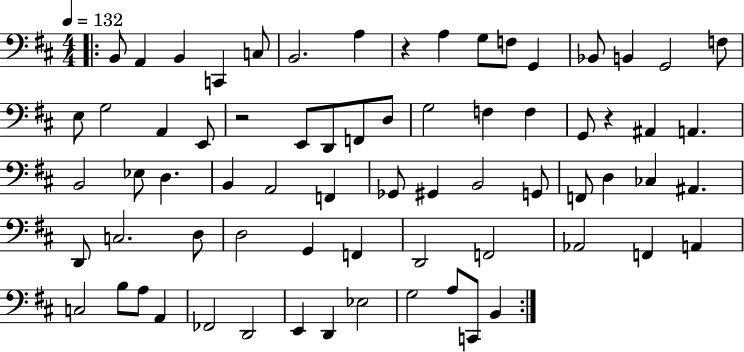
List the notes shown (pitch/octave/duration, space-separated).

B2/e A2/q B2/q C2/q C3/e B2/h. A3/q R/q A3/q G3/e F3/e G2/q Bb2/e B2/q G2/h F3/e E3/e G3/h A2/q E2/e R/h E2/e D2/e F2/e D3/e G3/h F3/q F3/q G2/e R/q A#2/q A2/q. B2/h Eb3/e D3/q. B2/q A2/h F2/q Gb2/e G#2/q B2/h G2/e F2/e D3/q Cb3/q A#2/q. D2/e C3/h. D3/e D3/h G2/q F2/q D2/h F2/h Ab2/h F2/q A2/q C3/h B3/e A3/e A2/q Fb2/h D2/h E2/q D2/q Eb3/h G3/h A3/e C2/e B2/q